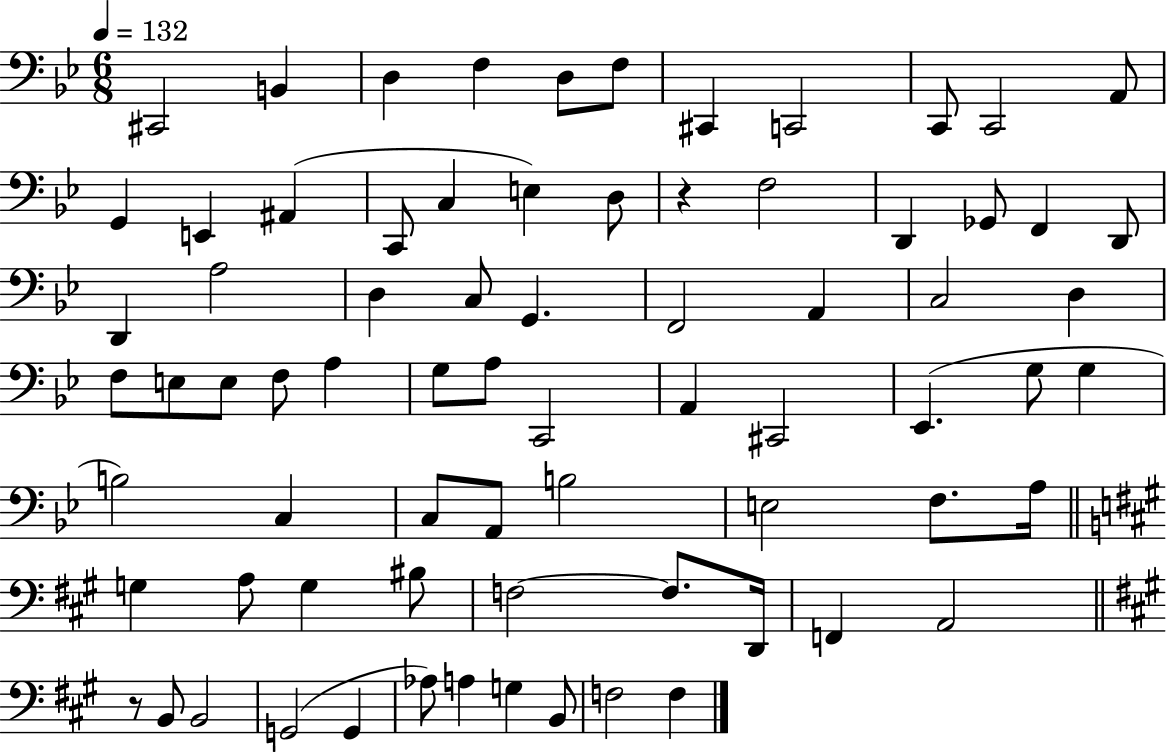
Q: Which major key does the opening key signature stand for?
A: Bb major